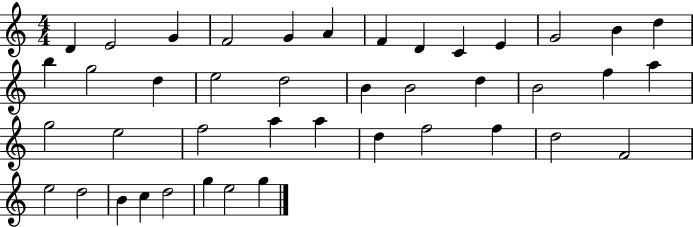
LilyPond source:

{
  \clef treble
  \numericTimeSignature
  \time 4/4
  \key c \major
  d'4 e'2 g'4 | f'2 g'4 a'4 | f'4 d'4 c'4 e'4 | g'2 b'4 d''4 | \break b''4 g''2 d''4 | e''2 d''2 | b'4 b'2 d''4 | b'2 f''4 a''4 | \break g''2 e''2 | f''2 a''4 a''4 | d''4 f''2 f''4 | d''2 f'2 | \break e''2 d''2 | b'4 c''4 d''2 | g''4 e''2 g''4 | \bar "|."
}